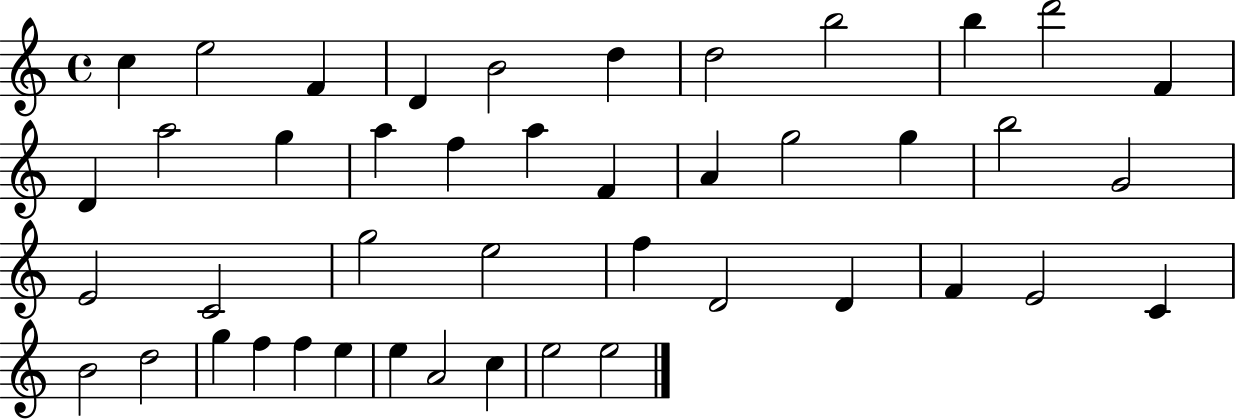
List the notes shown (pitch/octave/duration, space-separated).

C5/q E5/h F4/q D4/q B4/h D5/q D5/h B5/h B5/q D6/h F4/q D4/q A5/h G5/q A5/q F5/q A5/q F4/q A4/q G5/h G5/q B5/h G4/h E4/h C4/h G5/h E5/h F5/q D4/h D4/q F4/q E4/h C4/q B4/h D5/h G5/q F5/q F5/q E5/q E5/q A4/h C5/q E5/h E5/h